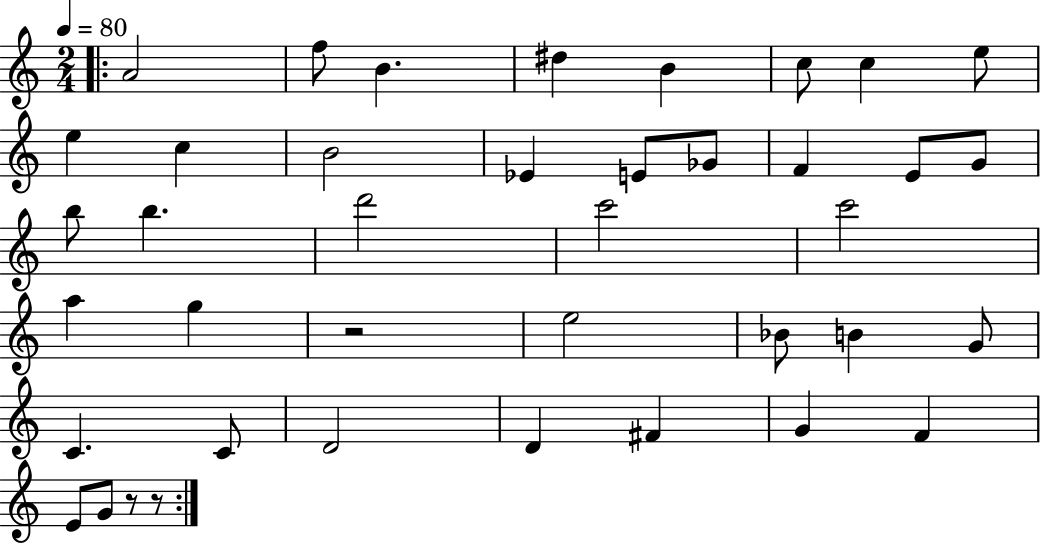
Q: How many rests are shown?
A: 3